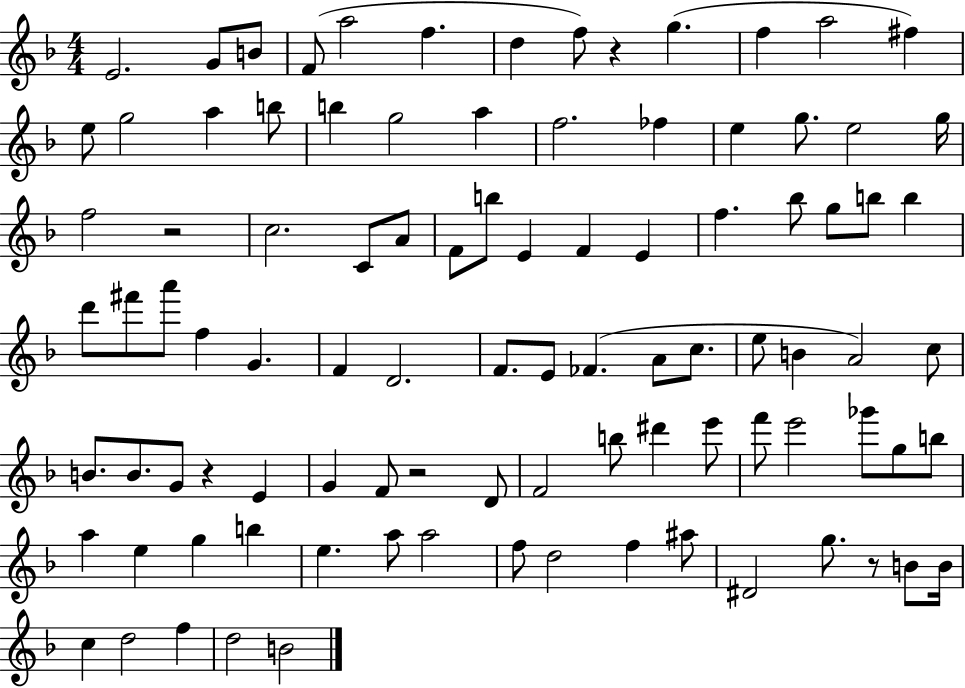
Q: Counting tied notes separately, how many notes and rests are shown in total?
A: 96